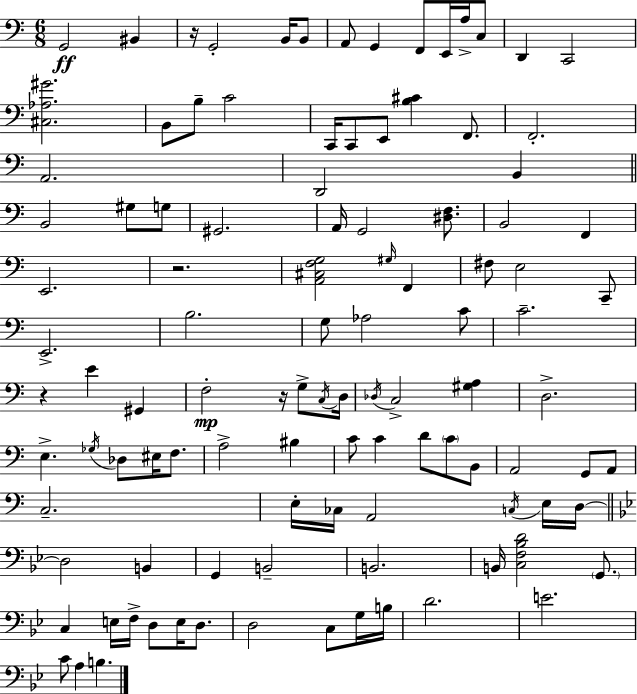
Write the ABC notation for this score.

X:1
T:
M:6/8
L:1/8
K:Am clef=bass
!ff!G,,4 ^B,,2 | z/2 .G,,4 B,,/2 B,, | A,, G,,2 F,, E,,/2 !accent!A,/2 C, | D,,2 C,,4 |
[^C,_A,^G]6 | B,, !tenuto!B, C4 | C,,/2 C,, E,, [B,^C]2 F,,3/2 | .F,,6 |
A,,6 | D,,4 B,,2 ||
K:Am clef=bass
B,,4 ^G, =G, | ^G,,6 | A,,/2 G,,4 [^D,F,]3/2 | B,,4 F,,2 |
E,,6 | z6 | [A,,^C,F,G,]4 {^G,/2} F,,2 | ^F, E,4 !tenuto!C,, |
!accent!E,,6 | B,6 | G, _A,4 C | !tenuto!C6 |
z2 E2 ^G,,2 | !mp!.F,4 z/2 !accent!G, {/C,/2} D,/2 | {/_D,/2} !accent!C,4 [^G,A,]2 | !accent!D,6 |
!accent!E,3 {/_G,/2} _D, ^E,/2 F,3/2 | !accent!A,4 ^B,2 | C C2 D C B,, | A,,4 G,, A,, |
!tenuto!C,6 | .E,/2 _C,/2 A,,4 {/=C,/2} E,/2 D,/2- ||
K:Bb clef=bass
D,4 =B,,2 | G,,2 !tenuto!=B,,4 | =B,,6 | =B,,/2 [C,F,_B,D]4 G,,3/2 |
C,2 =E,/2 !accent!F,/2 D, =E,/2 D,3/2 | D,4 C, G,/2 =B,/2 | D6 | =E6 |
C A,2 =B,3 |]